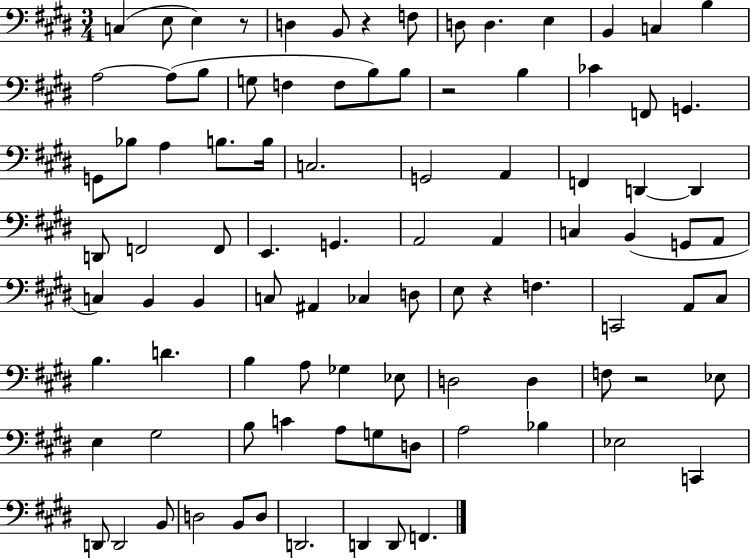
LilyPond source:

{
  \clef bass
  \numericTimeSignature
  \time 3/4
  \key e \major
  c4( e8 e4) r8 | d4 b,8 r4 f8 | d8 d4. e4 | b,4 c4 b4 | \break a2~ a8( b8 | g8 f4 f8 b8) b8 | r2 b4 | ces'4 f,8 g,4. | \break g,8 bes8 a4 b8. b16 | c2. | g,2 a,4 | f,4 d,4~ d,4 | \break d,8 f,2 f,8 | e,4. g,4. | a,2 a,4 | c4 b,4( g,8 a,8 | \break c4) b,4 b,4 | c8 ais,4 ces4 d8 | e8 r4 f4. | c,2 a,8 cis8 | \break b4. d'4. | b4 a8 ges4 ees8 | d2 d4 | f8 r2 ees8 | \break e4 gis2 | b8 c'4 a8 g8 d8 | a2 bes4 | ees2 c,4 | \break d,8 d,2 b,8 | d2 b,8 d8 | d,2. | d,4 d,8 f,4. | \break \bar "|."
}